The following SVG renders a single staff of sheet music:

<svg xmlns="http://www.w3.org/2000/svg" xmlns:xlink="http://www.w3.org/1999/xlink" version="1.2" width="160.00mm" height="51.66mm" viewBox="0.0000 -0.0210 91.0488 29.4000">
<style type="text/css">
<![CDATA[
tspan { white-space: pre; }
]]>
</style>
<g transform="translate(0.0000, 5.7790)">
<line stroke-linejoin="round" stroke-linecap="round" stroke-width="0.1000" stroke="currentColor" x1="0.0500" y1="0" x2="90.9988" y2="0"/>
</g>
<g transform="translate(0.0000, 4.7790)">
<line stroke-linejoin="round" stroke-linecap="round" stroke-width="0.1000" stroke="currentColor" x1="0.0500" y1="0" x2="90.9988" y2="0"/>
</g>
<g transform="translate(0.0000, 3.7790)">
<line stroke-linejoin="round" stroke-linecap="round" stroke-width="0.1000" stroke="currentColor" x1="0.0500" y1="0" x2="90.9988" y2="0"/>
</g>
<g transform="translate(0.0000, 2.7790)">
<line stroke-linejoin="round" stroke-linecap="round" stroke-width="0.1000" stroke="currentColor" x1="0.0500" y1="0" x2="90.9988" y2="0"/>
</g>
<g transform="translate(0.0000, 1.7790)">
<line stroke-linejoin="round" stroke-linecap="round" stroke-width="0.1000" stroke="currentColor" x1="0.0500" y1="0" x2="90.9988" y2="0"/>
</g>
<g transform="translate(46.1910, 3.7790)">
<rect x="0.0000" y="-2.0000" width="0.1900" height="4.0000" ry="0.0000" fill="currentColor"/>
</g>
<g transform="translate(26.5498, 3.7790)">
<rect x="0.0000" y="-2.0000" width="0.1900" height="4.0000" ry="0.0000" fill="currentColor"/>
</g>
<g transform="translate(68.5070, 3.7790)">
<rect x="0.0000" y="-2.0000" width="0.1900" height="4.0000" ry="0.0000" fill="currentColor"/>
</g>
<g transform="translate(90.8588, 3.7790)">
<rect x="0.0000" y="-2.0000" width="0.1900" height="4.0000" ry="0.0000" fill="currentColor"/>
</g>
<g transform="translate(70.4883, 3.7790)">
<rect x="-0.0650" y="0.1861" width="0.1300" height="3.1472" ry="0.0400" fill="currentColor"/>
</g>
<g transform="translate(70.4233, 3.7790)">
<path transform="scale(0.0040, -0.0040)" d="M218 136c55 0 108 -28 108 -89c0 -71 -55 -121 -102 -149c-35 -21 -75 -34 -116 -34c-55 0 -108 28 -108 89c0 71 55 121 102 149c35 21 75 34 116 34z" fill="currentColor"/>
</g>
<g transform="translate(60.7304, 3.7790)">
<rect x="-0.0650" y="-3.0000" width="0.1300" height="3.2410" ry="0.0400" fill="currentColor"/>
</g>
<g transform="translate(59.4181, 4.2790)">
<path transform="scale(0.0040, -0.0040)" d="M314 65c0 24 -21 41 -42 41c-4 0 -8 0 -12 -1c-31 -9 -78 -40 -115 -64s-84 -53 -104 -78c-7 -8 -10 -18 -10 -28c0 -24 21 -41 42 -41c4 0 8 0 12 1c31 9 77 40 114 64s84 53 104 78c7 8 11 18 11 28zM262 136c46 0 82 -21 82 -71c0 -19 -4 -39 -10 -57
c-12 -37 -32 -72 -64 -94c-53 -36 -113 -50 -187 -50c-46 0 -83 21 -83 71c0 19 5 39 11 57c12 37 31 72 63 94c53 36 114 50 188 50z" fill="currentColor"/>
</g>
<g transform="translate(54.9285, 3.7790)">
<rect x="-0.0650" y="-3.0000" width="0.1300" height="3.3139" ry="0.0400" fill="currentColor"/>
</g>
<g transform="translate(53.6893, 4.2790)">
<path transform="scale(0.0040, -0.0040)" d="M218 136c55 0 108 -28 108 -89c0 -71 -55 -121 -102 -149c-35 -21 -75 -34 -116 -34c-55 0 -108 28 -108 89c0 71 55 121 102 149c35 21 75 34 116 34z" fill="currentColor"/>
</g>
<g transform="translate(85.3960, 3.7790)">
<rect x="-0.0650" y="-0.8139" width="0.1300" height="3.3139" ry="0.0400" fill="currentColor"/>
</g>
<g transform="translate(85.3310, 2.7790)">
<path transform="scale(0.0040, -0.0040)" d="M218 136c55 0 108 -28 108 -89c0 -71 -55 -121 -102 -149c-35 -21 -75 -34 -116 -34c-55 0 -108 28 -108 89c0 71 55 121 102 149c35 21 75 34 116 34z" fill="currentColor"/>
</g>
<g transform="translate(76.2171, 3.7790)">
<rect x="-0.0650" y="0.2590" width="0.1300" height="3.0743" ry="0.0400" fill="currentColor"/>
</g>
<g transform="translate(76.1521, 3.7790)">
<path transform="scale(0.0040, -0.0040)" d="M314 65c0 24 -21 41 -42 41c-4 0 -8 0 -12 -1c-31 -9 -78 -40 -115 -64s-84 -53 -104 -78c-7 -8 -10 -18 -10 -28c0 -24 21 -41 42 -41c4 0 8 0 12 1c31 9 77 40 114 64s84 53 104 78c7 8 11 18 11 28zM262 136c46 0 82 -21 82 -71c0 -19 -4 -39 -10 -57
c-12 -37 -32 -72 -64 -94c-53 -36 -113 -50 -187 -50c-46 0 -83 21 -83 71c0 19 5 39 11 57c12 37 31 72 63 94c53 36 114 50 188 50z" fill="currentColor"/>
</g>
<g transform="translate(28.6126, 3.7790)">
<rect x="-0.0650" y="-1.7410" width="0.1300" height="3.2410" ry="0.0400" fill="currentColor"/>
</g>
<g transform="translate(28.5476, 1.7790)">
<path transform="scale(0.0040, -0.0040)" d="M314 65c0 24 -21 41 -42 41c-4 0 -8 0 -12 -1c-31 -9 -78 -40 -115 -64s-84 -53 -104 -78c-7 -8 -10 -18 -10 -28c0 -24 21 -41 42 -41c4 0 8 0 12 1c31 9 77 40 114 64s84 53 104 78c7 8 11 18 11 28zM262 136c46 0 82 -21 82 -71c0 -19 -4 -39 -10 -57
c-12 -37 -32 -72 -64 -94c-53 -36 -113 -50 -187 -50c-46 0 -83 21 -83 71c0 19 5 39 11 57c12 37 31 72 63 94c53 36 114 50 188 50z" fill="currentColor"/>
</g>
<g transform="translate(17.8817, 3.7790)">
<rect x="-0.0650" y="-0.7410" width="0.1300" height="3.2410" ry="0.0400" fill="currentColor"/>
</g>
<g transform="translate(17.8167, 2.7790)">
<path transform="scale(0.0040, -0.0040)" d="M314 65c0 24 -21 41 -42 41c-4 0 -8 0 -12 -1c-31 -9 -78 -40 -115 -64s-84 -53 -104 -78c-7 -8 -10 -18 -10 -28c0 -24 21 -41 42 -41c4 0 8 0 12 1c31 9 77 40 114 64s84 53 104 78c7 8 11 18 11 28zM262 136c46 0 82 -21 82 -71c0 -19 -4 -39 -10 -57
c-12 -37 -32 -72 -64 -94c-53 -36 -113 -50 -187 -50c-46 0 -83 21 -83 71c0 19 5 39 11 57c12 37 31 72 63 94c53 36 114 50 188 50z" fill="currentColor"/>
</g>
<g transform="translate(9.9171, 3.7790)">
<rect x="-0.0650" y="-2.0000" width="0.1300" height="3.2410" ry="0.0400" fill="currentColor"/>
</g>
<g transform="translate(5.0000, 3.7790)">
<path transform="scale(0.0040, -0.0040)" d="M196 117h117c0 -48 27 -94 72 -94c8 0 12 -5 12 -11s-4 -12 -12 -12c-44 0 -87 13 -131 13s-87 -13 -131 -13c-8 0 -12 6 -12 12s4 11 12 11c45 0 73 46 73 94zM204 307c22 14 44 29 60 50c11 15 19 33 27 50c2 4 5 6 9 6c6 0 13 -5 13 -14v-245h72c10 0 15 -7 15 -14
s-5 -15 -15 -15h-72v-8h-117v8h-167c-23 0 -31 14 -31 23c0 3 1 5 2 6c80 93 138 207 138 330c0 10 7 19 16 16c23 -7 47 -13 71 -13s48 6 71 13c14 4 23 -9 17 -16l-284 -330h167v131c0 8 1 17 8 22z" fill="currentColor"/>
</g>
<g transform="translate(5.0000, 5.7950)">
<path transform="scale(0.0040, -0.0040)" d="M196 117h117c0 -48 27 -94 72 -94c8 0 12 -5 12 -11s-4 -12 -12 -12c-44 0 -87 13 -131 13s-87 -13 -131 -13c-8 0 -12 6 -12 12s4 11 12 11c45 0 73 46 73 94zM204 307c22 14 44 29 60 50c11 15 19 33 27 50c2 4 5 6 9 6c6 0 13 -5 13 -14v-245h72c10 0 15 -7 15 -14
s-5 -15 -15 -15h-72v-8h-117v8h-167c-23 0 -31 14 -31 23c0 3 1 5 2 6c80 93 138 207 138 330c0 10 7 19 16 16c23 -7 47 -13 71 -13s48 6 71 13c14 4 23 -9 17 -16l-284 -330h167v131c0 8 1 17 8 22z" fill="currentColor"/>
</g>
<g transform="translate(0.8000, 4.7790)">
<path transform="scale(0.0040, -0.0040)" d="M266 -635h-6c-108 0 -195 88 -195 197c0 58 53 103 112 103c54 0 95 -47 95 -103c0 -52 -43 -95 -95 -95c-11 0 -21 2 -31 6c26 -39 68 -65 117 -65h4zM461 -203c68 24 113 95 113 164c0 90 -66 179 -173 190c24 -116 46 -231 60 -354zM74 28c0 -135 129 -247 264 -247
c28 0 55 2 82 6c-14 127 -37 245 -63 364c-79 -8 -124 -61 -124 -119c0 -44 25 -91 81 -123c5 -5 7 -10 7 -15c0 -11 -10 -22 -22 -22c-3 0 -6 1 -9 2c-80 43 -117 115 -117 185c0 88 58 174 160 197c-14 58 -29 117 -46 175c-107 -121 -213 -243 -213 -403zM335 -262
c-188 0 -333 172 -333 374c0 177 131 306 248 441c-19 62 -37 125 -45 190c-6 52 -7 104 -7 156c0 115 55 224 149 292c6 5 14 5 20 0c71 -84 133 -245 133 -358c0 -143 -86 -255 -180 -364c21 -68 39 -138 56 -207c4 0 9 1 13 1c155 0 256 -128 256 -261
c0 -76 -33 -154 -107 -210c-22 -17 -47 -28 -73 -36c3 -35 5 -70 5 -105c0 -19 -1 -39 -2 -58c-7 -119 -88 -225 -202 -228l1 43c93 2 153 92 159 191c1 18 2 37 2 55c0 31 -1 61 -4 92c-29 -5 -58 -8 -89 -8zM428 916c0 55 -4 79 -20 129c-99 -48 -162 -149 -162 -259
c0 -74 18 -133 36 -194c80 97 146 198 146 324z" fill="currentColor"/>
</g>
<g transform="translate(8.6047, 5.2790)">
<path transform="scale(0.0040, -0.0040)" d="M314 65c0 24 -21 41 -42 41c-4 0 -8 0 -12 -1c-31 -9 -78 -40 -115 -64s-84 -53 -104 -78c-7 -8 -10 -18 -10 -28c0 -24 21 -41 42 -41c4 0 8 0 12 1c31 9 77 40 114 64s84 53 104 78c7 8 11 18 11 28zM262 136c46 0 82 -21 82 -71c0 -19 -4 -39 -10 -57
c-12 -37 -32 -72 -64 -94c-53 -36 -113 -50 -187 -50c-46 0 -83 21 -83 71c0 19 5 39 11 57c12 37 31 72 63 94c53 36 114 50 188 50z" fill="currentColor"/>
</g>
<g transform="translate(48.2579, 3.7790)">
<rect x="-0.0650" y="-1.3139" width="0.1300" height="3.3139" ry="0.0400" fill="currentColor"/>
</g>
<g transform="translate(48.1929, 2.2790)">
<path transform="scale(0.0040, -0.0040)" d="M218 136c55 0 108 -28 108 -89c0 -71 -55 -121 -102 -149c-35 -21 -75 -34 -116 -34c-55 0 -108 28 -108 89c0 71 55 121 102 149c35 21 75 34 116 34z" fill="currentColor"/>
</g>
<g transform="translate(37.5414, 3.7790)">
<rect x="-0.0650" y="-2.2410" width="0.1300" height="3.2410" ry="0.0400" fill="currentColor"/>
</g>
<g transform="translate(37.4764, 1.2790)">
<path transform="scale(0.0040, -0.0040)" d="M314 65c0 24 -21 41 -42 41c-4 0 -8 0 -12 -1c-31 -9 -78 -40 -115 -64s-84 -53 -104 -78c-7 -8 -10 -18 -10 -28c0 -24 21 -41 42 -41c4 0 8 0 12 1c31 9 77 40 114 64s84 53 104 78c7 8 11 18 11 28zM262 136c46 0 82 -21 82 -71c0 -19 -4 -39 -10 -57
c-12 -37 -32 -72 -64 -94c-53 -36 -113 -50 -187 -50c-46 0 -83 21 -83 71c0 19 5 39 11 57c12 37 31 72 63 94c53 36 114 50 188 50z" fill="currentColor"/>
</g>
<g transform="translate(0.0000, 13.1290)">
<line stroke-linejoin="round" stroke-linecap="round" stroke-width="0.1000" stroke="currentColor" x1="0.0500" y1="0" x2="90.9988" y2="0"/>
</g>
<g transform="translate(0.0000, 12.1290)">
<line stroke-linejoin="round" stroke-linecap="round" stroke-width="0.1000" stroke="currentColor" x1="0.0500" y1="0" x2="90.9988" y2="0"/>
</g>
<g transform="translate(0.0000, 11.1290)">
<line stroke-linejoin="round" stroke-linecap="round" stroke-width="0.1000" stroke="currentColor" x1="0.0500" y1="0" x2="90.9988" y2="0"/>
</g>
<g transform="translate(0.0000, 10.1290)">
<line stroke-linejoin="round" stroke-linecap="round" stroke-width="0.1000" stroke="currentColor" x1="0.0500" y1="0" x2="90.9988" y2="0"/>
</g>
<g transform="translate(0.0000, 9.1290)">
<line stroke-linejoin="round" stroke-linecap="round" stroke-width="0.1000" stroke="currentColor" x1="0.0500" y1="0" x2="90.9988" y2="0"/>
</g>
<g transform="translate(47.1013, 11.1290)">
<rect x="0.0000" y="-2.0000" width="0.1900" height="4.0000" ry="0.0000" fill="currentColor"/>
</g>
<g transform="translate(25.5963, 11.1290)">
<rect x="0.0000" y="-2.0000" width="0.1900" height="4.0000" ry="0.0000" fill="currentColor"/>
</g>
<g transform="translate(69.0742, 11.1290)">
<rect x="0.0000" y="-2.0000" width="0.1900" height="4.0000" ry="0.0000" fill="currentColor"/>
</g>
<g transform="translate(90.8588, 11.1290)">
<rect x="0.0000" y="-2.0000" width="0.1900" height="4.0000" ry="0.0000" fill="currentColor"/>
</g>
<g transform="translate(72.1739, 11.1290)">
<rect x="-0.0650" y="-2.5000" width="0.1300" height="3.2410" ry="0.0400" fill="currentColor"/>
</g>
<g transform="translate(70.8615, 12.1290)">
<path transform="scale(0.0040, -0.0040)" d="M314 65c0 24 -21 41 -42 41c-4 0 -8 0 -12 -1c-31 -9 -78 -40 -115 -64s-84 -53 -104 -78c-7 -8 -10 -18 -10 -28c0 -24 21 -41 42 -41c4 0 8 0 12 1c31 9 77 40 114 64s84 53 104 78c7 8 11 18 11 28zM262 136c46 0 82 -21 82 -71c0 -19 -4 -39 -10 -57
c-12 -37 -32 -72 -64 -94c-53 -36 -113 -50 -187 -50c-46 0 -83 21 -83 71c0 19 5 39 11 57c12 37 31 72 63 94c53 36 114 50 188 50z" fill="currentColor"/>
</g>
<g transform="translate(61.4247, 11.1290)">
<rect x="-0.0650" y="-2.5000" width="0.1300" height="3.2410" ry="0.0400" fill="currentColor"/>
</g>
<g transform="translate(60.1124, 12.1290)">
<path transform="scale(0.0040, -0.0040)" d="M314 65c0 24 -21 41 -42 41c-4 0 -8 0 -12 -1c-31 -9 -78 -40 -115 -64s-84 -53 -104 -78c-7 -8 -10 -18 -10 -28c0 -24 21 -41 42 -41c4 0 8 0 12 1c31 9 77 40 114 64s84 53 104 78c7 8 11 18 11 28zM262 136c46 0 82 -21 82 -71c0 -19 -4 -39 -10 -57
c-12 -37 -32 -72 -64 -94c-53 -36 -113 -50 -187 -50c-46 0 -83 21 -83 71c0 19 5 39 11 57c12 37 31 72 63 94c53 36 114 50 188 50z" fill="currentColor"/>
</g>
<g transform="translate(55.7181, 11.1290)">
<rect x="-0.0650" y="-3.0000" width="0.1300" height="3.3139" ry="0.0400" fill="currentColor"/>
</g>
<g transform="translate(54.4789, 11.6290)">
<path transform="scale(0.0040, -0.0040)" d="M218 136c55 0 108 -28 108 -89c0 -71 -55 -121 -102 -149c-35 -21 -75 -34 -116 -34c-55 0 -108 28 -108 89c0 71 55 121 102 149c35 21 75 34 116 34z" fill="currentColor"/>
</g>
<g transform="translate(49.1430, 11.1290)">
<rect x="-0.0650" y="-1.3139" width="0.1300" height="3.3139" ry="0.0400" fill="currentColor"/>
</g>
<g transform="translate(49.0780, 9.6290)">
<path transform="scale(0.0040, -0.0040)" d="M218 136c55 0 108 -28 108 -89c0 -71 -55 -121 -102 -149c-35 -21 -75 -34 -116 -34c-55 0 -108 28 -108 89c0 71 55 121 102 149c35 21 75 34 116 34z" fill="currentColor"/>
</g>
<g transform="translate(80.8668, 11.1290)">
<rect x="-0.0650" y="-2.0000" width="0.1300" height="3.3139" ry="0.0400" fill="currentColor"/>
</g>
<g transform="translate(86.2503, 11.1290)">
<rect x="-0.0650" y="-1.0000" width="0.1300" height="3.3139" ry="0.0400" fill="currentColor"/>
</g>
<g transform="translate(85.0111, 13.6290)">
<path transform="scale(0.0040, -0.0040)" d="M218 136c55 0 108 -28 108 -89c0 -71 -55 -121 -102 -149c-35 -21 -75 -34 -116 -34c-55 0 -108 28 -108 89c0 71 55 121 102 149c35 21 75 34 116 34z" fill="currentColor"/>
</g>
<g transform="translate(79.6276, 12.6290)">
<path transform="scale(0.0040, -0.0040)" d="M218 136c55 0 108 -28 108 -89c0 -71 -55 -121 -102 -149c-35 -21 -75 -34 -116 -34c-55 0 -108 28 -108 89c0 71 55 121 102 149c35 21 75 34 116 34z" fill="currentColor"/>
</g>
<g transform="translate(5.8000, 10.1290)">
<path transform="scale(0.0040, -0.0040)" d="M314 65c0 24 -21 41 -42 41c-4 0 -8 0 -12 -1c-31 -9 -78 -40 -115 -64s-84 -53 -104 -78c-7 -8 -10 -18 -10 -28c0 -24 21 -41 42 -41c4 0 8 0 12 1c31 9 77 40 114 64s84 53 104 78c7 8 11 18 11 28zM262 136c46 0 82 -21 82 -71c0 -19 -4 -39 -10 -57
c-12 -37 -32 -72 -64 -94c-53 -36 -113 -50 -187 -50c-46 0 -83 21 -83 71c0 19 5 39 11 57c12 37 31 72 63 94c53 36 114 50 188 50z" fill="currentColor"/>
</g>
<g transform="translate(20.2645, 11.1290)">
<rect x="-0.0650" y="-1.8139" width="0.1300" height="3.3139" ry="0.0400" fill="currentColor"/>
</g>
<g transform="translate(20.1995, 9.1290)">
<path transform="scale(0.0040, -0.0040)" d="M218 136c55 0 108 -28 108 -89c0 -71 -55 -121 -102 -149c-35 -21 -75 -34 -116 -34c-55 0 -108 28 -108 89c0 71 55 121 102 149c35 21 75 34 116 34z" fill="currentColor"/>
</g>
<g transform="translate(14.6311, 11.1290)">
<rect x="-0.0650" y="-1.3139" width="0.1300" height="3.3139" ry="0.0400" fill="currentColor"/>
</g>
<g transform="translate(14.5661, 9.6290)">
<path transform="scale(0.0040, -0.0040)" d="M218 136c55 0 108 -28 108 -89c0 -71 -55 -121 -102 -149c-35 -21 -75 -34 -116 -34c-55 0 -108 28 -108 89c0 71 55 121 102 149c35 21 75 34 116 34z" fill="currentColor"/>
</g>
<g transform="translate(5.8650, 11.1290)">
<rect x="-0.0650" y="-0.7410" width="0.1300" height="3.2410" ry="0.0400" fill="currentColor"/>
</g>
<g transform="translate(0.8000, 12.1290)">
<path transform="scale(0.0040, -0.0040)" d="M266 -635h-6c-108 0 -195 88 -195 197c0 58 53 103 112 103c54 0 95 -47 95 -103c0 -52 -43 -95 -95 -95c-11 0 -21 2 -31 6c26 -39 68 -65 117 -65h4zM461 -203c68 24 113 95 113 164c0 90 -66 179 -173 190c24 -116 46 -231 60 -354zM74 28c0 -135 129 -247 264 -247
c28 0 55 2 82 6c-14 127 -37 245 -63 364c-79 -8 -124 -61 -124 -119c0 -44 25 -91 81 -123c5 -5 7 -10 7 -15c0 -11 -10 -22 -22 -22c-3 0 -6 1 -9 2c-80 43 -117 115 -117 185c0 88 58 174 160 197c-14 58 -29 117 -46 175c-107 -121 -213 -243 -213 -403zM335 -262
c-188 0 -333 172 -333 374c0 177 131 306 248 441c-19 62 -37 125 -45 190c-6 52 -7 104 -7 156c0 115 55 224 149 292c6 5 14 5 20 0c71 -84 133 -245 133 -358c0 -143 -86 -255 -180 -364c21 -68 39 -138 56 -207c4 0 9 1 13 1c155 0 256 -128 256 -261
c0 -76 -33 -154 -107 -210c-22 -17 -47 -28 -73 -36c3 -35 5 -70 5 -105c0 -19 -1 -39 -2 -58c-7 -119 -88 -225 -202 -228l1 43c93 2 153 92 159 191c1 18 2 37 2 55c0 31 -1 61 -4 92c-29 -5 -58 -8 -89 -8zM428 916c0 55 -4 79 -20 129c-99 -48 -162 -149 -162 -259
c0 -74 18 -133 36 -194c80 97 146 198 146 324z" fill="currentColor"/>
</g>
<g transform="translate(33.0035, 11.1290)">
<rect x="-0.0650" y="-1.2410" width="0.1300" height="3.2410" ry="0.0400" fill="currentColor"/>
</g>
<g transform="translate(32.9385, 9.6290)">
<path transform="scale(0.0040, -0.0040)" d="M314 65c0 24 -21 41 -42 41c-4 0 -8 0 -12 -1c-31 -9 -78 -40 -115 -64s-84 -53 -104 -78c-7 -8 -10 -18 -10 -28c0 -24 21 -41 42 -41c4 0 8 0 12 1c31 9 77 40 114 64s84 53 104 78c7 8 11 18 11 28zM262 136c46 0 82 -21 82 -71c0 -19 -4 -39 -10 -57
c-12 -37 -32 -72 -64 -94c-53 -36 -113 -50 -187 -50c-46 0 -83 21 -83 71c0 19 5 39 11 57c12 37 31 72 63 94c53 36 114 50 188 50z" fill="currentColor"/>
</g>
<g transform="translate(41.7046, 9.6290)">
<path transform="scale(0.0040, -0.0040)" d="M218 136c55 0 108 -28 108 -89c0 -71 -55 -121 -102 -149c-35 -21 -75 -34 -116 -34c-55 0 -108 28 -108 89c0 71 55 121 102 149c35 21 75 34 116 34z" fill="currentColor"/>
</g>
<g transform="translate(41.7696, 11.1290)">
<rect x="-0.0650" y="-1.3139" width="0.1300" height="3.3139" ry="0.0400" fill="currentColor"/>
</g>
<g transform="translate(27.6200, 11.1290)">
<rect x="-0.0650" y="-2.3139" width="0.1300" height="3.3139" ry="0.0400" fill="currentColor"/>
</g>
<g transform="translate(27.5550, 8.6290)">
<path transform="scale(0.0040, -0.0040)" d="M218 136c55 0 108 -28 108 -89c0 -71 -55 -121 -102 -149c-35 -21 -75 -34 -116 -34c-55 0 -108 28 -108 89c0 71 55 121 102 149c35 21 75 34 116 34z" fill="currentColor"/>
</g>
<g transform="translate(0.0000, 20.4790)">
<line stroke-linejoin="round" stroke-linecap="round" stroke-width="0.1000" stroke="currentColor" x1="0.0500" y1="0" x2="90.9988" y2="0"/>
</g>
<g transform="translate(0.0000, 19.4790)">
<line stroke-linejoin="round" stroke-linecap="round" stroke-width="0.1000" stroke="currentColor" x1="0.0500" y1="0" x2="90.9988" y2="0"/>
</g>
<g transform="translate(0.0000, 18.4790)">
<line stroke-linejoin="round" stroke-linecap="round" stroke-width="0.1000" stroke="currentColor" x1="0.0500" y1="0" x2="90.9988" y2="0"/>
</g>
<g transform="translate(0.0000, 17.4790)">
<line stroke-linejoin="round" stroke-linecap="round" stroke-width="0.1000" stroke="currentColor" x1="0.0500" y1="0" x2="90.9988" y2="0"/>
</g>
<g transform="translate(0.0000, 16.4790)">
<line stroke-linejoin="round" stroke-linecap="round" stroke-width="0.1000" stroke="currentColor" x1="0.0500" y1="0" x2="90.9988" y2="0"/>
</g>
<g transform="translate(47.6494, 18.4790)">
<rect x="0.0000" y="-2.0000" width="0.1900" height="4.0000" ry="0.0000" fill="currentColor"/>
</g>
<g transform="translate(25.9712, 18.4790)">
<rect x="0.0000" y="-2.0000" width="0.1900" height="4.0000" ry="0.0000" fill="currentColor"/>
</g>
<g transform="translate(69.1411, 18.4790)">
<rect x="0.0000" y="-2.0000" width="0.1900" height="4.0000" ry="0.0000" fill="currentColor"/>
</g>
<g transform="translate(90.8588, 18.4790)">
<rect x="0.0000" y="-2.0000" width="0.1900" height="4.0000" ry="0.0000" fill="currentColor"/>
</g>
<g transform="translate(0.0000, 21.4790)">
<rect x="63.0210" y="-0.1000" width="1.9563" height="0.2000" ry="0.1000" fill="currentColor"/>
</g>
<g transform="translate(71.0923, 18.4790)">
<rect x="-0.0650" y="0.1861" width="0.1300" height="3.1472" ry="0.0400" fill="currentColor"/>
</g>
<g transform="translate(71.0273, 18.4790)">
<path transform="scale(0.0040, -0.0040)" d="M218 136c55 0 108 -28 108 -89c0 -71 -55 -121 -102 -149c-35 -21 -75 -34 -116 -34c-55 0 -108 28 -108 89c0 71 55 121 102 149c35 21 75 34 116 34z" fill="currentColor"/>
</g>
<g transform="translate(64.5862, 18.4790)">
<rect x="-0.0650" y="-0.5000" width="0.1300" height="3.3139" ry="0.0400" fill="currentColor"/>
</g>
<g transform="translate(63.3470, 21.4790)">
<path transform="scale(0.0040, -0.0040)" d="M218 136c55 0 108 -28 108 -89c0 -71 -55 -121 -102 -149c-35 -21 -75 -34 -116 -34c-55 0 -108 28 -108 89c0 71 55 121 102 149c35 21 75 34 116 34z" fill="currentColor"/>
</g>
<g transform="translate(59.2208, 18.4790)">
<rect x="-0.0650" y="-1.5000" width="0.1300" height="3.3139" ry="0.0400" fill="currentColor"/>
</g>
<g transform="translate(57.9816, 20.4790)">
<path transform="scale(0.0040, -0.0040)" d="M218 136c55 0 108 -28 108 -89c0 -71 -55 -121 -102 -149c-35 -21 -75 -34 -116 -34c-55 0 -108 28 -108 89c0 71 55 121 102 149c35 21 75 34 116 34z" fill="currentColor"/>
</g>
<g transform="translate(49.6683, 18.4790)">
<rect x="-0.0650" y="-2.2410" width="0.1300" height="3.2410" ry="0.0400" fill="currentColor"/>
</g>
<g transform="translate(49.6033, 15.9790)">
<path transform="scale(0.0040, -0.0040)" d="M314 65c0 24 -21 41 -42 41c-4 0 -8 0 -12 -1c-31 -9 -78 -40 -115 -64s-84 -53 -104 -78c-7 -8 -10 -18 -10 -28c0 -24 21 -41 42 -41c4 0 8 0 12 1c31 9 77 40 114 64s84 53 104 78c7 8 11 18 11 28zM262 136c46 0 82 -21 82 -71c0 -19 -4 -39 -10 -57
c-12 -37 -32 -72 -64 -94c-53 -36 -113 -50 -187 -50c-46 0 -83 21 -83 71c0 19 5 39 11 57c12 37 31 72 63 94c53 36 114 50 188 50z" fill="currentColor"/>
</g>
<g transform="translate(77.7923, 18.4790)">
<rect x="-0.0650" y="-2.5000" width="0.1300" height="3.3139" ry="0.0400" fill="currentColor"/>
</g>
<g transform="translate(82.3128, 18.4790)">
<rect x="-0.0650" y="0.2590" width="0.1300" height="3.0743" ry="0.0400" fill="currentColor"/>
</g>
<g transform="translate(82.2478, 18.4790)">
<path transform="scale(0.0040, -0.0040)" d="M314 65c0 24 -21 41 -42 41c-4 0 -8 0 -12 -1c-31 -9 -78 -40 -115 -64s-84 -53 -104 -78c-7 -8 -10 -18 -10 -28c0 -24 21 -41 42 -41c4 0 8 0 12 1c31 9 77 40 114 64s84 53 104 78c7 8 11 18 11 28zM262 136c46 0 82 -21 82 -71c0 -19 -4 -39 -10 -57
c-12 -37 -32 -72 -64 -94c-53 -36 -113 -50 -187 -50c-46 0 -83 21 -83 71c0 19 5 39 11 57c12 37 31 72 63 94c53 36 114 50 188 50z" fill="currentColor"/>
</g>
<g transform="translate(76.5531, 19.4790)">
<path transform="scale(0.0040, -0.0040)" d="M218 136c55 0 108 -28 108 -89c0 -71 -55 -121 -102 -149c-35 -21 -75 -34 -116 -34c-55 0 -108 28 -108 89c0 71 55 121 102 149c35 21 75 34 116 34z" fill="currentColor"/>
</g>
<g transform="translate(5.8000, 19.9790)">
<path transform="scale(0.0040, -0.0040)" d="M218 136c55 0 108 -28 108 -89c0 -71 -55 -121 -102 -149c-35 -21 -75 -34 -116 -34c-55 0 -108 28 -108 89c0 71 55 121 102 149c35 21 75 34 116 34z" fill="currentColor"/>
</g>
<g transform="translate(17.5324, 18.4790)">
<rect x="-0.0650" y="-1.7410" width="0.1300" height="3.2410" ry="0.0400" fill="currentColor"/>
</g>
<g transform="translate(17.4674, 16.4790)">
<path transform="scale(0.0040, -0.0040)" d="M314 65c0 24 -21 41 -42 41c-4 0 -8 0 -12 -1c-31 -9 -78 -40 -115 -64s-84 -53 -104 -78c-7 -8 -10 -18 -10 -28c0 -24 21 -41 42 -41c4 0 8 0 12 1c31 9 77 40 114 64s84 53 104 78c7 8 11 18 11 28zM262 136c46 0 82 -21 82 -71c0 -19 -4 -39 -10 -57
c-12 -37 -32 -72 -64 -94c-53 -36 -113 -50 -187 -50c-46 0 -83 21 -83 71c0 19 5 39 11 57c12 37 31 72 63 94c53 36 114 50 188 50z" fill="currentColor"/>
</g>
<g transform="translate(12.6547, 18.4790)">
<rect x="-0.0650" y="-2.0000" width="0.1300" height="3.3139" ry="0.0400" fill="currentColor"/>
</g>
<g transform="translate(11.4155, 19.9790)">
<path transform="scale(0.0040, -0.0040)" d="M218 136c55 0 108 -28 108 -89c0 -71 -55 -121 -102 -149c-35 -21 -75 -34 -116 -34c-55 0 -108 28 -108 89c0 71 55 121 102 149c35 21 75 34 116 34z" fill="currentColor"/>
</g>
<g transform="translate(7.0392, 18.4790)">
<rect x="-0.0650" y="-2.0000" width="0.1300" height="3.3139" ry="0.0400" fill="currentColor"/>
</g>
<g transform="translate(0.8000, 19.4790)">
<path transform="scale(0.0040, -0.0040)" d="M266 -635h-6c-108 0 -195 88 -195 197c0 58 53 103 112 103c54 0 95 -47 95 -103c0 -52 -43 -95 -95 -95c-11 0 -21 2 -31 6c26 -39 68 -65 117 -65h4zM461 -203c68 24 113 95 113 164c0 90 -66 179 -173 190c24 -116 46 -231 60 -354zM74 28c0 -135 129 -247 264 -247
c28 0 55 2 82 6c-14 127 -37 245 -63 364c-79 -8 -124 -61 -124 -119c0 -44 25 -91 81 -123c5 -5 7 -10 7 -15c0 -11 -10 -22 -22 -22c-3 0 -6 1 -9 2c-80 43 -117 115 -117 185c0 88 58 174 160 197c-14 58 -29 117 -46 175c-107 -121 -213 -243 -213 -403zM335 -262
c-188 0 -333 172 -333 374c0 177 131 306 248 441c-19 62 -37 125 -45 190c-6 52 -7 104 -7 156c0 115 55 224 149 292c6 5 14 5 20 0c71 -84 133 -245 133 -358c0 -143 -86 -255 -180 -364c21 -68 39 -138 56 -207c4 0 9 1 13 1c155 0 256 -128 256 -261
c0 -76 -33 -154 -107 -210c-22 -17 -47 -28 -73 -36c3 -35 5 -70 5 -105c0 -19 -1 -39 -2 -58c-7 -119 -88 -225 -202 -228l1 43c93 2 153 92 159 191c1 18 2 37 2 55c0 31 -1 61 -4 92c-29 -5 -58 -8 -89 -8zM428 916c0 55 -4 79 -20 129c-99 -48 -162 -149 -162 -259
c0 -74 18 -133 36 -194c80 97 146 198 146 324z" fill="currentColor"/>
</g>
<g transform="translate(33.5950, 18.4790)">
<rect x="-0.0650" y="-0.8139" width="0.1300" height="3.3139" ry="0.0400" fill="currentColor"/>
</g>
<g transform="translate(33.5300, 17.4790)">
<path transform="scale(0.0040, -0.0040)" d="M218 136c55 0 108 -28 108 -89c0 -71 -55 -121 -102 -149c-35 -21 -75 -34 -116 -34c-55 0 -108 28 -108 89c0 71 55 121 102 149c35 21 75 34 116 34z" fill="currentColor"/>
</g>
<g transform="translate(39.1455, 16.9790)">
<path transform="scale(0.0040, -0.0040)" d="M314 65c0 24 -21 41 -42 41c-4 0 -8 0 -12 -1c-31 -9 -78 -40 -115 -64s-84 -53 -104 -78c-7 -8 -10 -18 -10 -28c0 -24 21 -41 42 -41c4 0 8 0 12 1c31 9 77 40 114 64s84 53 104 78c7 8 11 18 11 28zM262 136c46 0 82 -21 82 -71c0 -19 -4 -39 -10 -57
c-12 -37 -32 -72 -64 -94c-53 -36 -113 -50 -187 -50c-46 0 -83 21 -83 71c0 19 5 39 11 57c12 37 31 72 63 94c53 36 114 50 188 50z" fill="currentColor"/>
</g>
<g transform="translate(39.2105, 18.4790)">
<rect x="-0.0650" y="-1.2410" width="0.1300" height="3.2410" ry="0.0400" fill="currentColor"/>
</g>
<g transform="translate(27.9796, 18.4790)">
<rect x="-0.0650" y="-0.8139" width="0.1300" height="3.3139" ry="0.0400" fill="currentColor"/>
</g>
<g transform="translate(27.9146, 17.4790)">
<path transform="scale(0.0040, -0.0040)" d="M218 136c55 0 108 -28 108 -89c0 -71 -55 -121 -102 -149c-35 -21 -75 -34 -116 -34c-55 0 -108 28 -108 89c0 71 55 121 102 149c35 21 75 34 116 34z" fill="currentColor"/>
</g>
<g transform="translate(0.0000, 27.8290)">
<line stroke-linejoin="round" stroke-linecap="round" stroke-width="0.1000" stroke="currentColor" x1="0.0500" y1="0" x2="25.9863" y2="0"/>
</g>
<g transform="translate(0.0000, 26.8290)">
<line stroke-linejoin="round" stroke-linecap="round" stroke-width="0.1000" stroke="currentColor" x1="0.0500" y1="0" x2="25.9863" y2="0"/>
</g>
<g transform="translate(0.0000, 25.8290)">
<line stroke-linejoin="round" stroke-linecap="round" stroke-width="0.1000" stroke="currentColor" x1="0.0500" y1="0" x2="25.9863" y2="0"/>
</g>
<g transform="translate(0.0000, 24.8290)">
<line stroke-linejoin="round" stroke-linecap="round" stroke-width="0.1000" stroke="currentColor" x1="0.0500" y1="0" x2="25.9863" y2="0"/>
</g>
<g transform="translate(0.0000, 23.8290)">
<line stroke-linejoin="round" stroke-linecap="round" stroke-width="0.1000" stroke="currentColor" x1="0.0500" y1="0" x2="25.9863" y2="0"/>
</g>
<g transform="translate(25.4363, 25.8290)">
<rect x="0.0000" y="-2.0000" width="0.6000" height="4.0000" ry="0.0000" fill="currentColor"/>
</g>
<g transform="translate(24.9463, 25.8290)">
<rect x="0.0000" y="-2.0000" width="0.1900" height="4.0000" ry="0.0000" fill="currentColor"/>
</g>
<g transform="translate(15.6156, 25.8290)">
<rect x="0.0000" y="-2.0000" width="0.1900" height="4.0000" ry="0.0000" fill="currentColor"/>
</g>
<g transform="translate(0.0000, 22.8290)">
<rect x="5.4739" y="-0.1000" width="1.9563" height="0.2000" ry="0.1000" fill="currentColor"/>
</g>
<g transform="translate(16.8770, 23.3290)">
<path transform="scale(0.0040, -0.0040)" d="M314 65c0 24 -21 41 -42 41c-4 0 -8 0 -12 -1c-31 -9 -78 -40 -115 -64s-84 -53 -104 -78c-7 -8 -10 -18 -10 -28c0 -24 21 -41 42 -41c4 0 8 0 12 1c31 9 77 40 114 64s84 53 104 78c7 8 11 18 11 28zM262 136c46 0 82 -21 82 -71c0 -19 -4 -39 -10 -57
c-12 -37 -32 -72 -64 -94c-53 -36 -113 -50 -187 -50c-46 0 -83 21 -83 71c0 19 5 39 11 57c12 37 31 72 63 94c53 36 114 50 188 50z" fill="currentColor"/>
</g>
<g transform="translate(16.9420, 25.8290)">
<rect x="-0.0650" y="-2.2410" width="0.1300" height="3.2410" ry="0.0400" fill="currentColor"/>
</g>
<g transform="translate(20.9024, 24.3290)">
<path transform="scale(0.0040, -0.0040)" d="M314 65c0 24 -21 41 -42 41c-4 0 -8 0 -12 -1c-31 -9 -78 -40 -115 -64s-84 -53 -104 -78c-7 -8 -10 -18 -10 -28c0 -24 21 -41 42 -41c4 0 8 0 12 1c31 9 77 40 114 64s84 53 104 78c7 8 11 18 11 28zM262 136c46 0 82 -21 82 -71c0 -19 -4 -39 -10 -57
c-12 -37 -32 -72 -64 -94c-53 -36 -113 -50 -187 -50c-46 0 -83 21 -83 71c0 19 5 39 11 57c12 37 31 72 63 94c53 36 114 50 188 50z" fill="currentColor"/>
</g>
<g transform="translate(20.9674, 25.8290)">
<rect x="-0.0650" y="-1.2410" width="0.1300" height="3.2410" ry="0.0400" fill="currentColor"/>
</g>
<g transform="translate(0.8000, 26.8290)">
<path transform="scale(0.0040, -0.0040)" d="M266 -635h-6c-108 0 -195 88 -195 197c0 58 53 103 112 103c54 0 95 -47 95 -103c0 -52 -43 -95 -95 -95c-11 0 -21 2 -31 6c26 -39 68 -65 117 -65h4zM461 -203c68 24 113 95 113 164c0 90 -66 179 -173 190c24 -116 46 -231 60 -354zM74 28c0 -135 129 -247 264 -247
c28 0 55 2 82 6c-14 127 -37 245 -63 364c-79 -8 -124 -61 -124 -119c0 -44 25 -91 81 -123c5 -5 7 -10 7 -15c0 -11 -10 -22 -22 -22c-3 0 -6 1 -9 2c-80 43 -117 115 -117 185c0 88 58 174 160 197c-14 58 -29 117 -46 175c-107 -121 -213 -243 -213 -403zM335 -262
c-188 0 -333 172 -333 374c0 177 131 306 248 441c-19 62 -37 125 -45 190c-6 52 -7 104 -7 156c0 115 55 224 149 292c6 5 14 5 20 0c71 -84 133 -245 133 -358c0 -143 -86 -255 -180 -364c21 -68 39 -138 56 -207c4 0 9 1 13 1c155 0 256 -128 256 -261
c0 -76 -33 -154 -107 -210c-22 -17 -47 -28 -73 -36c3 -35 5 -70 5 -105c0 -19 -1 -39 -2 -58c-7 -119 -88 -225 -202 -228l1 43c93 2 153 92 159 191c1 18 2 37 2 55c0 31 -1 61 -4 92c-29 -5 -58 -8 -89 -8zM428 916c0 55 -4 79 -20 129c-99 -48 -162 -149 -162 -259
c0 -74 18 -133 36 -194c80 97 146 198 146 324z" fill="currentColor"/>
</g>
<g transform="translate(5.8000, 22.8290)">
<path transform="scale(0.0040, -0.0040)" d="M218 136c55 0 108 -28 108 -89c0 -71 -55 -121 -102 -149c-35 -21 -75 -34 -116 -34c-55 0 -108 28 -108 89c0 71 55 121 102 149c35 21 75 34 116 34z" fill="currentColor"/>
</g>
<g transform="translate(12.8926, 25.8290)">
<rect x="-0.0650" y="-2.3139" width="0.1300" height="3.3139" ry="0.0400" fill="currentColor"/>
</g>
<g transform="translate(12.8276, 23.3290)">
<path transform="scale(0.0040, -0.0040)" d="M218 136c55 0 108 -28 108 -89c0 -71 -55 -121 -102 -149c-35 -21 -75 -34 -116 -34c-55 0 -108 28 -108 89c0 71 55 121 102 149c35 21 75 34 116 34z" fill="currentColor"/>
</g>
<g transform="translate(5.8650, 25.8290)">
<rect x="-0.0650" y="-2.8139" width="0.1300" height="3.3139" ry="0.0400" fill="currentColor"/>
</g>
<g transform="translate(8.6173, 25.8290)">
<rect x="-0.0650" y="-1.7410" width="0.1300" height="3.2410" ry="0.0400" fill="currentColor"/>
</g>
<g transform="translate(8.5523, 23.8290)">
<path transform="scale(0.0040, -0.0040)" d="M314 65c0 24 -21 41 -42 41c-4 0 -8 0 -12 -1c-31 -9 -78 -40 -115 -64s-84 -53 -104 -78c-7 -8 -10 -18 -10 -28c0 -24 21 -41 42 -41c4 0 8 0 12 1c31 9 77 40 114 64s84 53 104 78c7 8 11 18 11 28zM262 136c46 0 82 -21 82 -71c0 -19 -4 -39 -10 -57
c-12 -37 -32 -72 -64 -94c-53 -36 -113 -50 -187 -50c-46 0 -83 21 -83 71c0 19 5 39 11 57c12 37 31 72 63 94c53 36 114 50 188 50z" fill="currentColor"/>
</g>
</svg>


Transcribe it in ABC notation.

X:1
T:
M:4/4
L:1/8
K:C
F4 d4 | f4 g4 | e2 A2 A4 | B2 B4 d2 |
d4 e2 f2 | g2 e4 e2 | e2 A2 G4 | G4 F2 D2 |
F2 F2 f4 | d2 d2 e4 | g4 E2 C2 | B2 G2 B4 |
a2 f4 g2 | g4 e4 |]